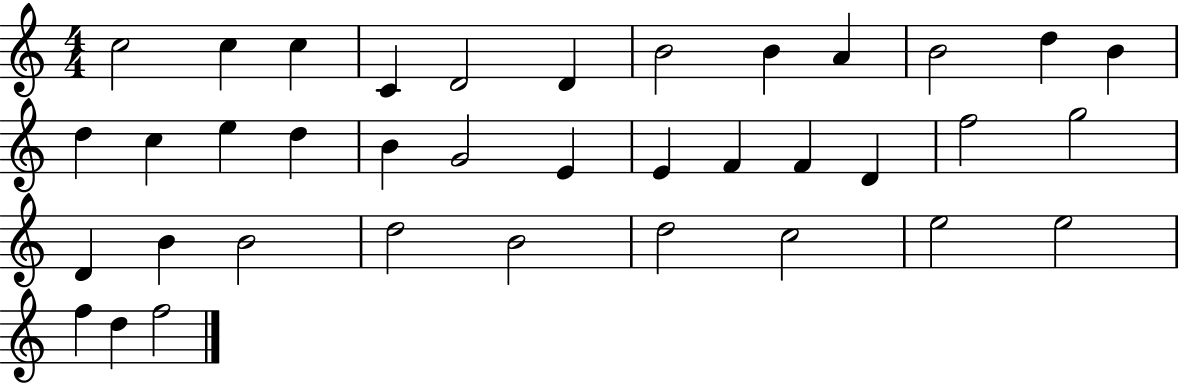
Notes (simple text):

C5/h C5/q C5/q C4/q D4/h D4/q B4/h B4/q A4/q B4/h D5/q B4/q D5/q C5/q E5/q D5/q B4/q G4/h E4/q E4/q F4/q F4/q D4/q F5/h G5/h D4/q B4/q B4/h D5/h B4/h D5/h C5/h E5/h E5/h F5/q D5/q F5/h